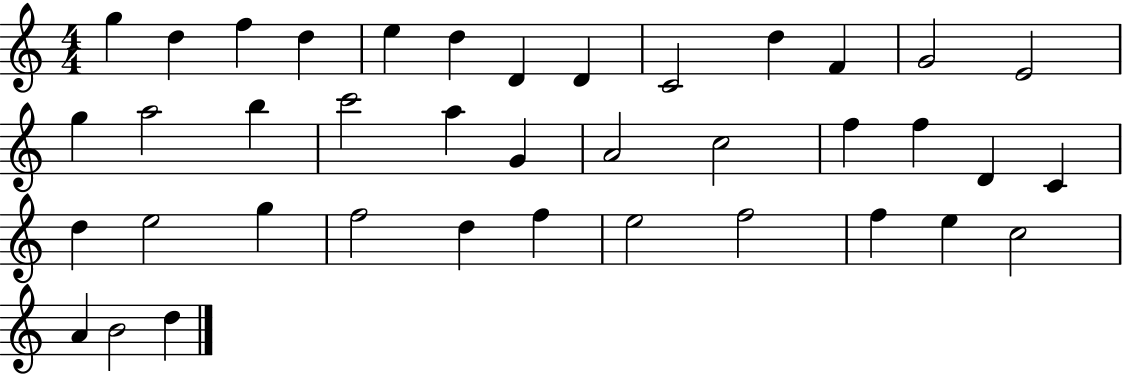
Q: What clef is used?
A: treble